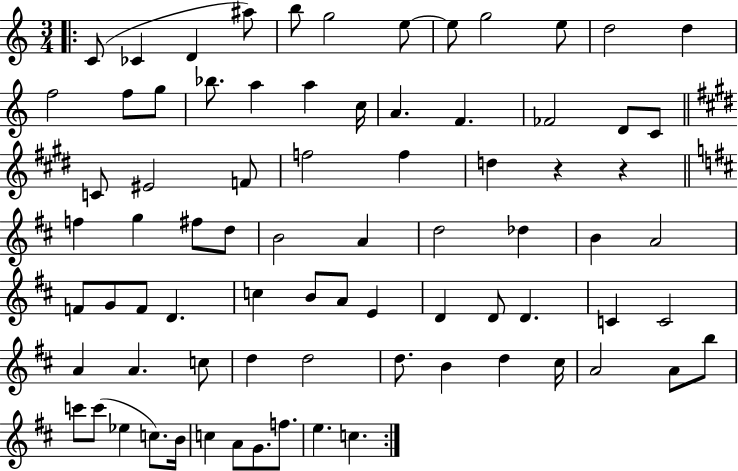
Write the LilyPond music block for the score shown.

{
  \clef treble
  \numericTimeSignature
  \time 3/4
  \key c \major
  \repeat volta 2 { \bar ".|:" c'8( ces'4 d'4 ais''8) | b''8 g''2 e''8~ | e''8 g''2 e''8 | d''2 d''4 | \break f''2 f''8 g''8 | bes''8. a''4 a''4 c''16 | a'4. f'4. | fes'2 d'8 c'8 | \break \bar "||" \break \key e \major c'8 eis'2 f'8 | f''2 f''4 | d''4 r4 r4 | \bar "||" \break \key b \minor f''4 g''4 fis''8 d''8 | b'2 a'4 | d''2 des''4 | b'4 a'2 | \break f'8 g'8 f'8 d'4. | c''4 b'8 a'8 e'4 | d'4 d'8 d'4. | c'4 c'2 | \break a'4 a'4. c''8 | d''4 d''2 | d''8. b'4 d''4 cis''16 | a'2 a'8 b''8 | \break c'''8 c'''8( ees''4 c''8.) b'16 | c''4 a'8 g'8. f''8. | e''4. c''4. | }
}